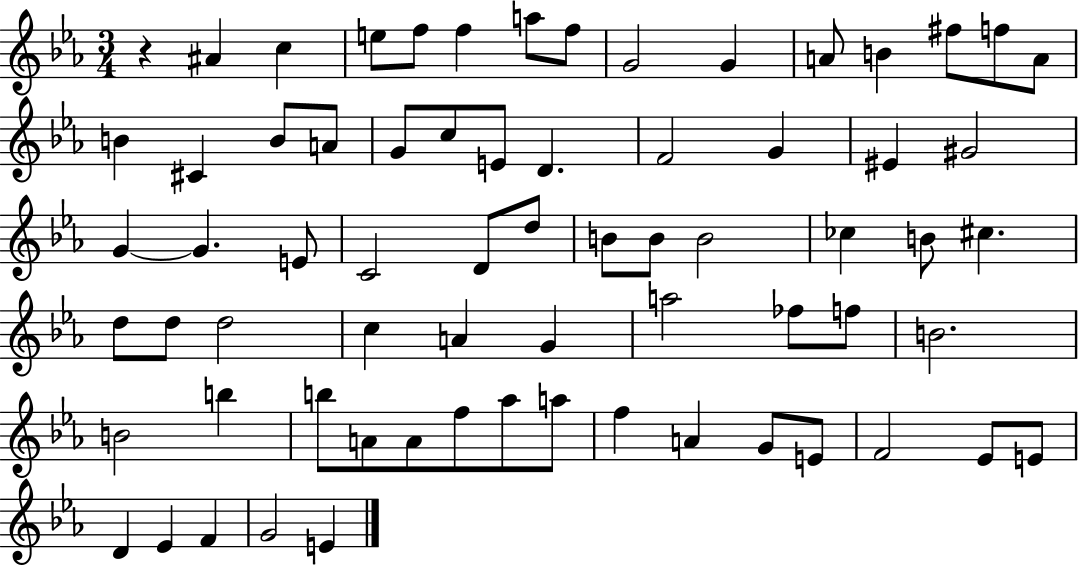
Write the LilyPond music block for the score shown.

{
  \clef treble
  \numericTimeSignature
  \time 3/4
  \key ees \major
  r4 ais'4 c''4 | e''8 f''8 f''4 a''8 f''8 | g'2 g'4 | a'8 b'4 fis''8 f''8 a'8 | \break b'4 cis'4 b'8 a'8 | g'8 c''8 e'8 d'4. | f'2 g'4 | eis'4 gis'2 | \break g'4~ g'4. e'8 | c'2 d'8 d''8 | b'8 b'8 b'2 | ces''4 b'8 cis''4. | \break d''8 d''8 d''2 | c''4 a'4 g'4 | a''2 fes''8 f''8 | b'2. | \break b'2 b''4 | b''8 a'8 a'8 f''8 aes''8 a''8 | f''4 a'4 g'8 e'8 | f'2 ees'8 e'8 | \break d'4 ees'4 f'4 | g'2 e'4 | \bar "|."
}